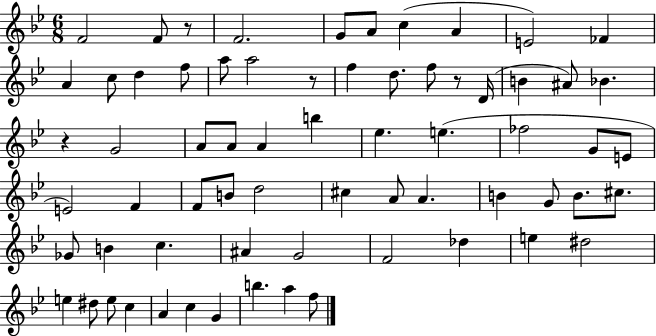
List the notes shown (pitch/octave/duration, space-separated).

F4/h F4/e R/e F4/h. G4/e A4/e C5/q A4/q E4/h Fb4/q A4/q C5/e D5/q F5/e A5/e A5/h R/e F5/q D5/e. F5/e R/e D4/s B4/q A#4/e Bb4/q. R/q G4/h A4/e A4/e A4/q B5/q Eb5/q. E5/q. Fb5/h G4/e E4/e E4/h F4/q F4/e B4/e D5/h C#5/q A4/e A4/q. B4/q G4/e B4/e. C#5/e. Gb4/e B4/q C5/q. A#4/q G4/h F4/h Db5/q E5/q D#5/h E5/q D#5/e E5/e C5/q A4/q C5/q G4/q B5/q. A5/q F5/e